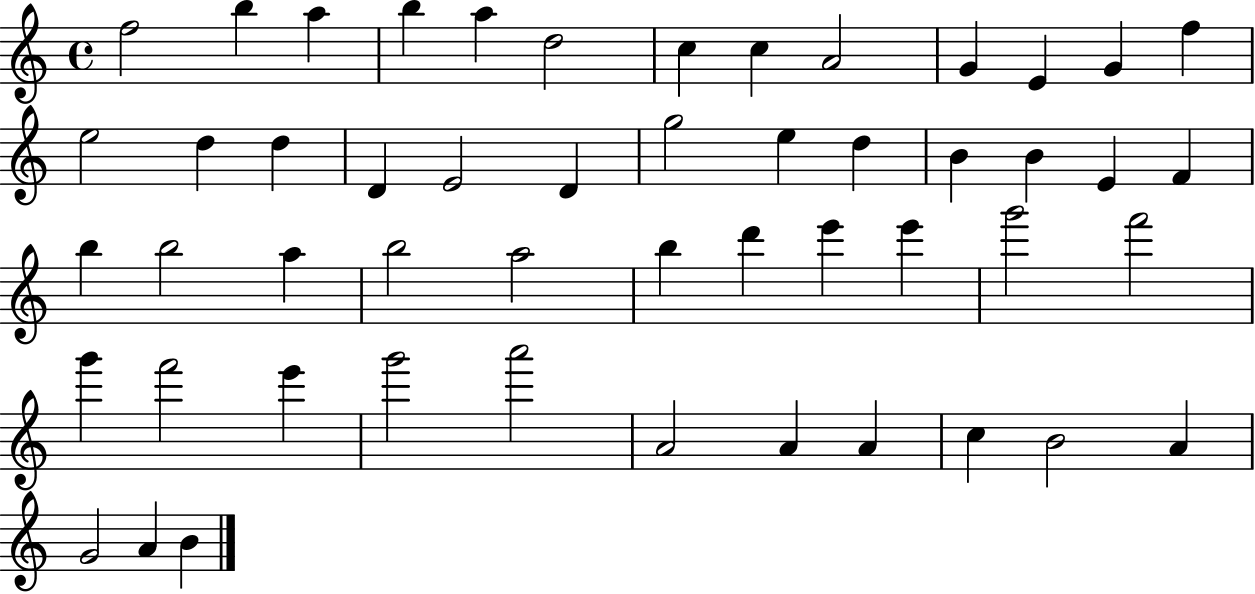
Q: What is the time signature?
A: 4/4